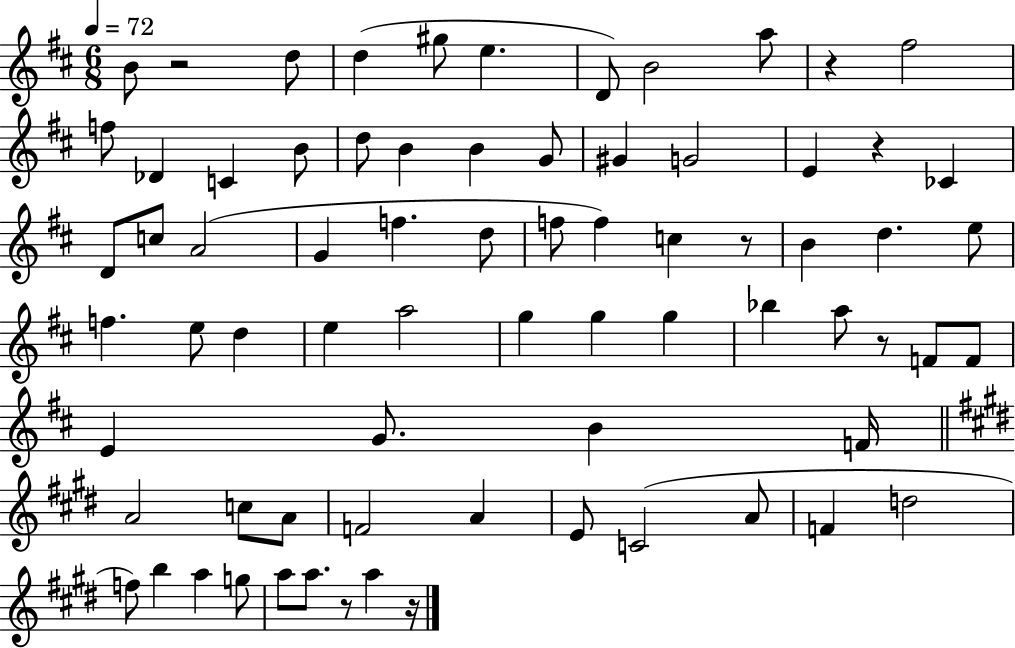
{
  \clef treble
  \numericTimeSignature
  \time 6/8
  \key d \major
  \tempo 4 = 72
  b'8 r2 d''8 | d''4( gis''8 e''4. | d'8) b'2 a''8 | r4 fis''2 | \break f''8 des'4 c'4 b'8 | d''8 b'4 b'4 g'8 | gis'4 g'2 | e'4 r4 ces'4 | \break d'8 c''8 a'2( | g'4 f''4. d''8 | f''8 f''4) c''4 r8 | b'4 d''4. e''8 | \break f''4. e''8 d''4 | e''4 a''2 | g''4 g''4 g''4 | bes''4 a''8 r8 f'8 f'8 | \break e'4 g'8. b'4 f'16 | \bar "||" \break \key e \major a'2 c''8 a'8 | f'2 a'4 | e'8 c'2( a'8 | f'4 d''2 | \break f''8) b''4 a''4 g''8 | a''8 a''8. r8 a''4 r16 | \bar "|."
}